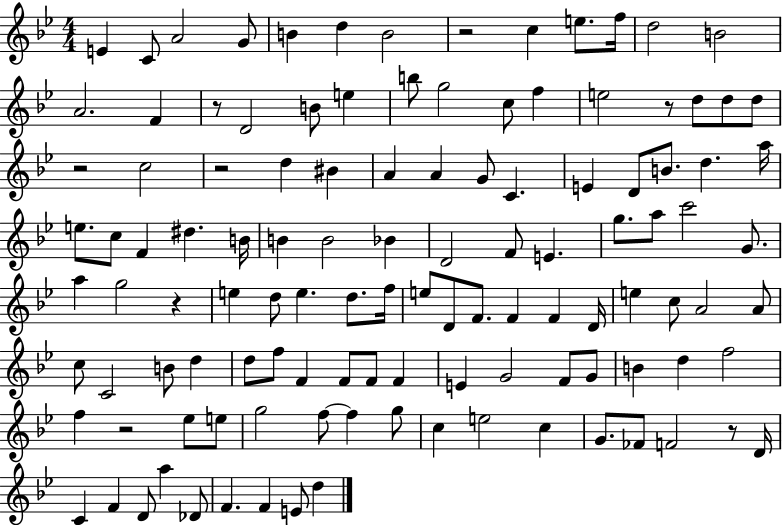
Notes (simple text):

E4/q C4/e A4/h G4/e B4/q D5/q B4/h R/h C5/q E5/e. F5/s D5/h B4/h A4/h. F4/q R/e D4/h B4/e E5/q B5/e G5/h C5/e F5/q E5/h R/e D5/e D5/e D5/e R/h C5/h R/h D5/q B#4/q A4/q A4/q G4/e C4/q. E4/q D4/e B4/e. D5/q. A5/s E5/e. C5/e F4/q D#5/q. B4/s B4/q B4/h Bb4/q D4/h F4/e E4/q. G5/e. A5/e C6/h G4/e. A5/q G5/h R/q E5/q D5/e E5/q. D5/e. F5/s E5/e D4/e F4/e. F4/q F4/q D4/s E5/q C5/e A4/h A4/e C5/e C4/h B4/e D5/q D5/e F5/e F4/q F4/e F4/e F4/q E4/q G4/h F4/e G4/e B4/q D5/q F5/h F5/q R/h Eb5/e E5/e G5/h F5/e F5/q G5/e C5/q E5/h C5/q G4/e. Fb4/e F4/h R/e D4/s C4/q F4/q D4/e A5/q Db4/e F4/q. F4/q E4/e D5/q